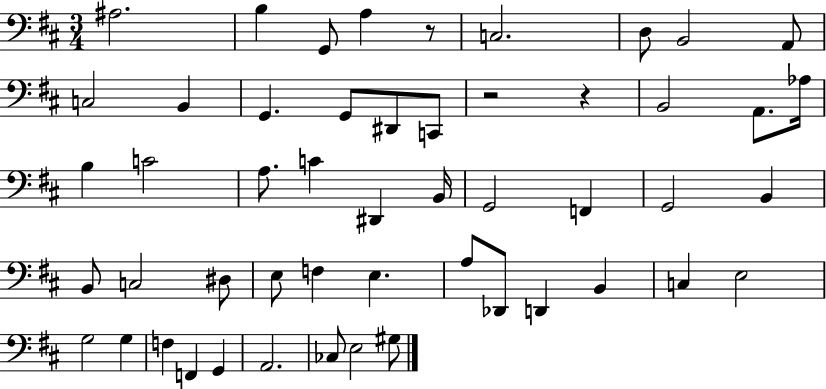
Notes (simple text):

A#3/h. B3/q G2/e A3/q R/e C3/h. D3/e B2/h A2/e C3/h B2/q G2/q. G2/e D#2/e C2/e R/h R/q B2/h A2/e. Ab3/s B3/q C4/h A3/e. C4/q D#2/q B2/s G2/h F2/q G2/h B2/q B2/e C3/h D#3/e E3/e F3/q E3/q. A3/e Db2/e D2/q B2/q C3/q E3/h G3/h G3/q F3/q F2/q G2/q A2/h. Cb3/e E3/h G#3/e